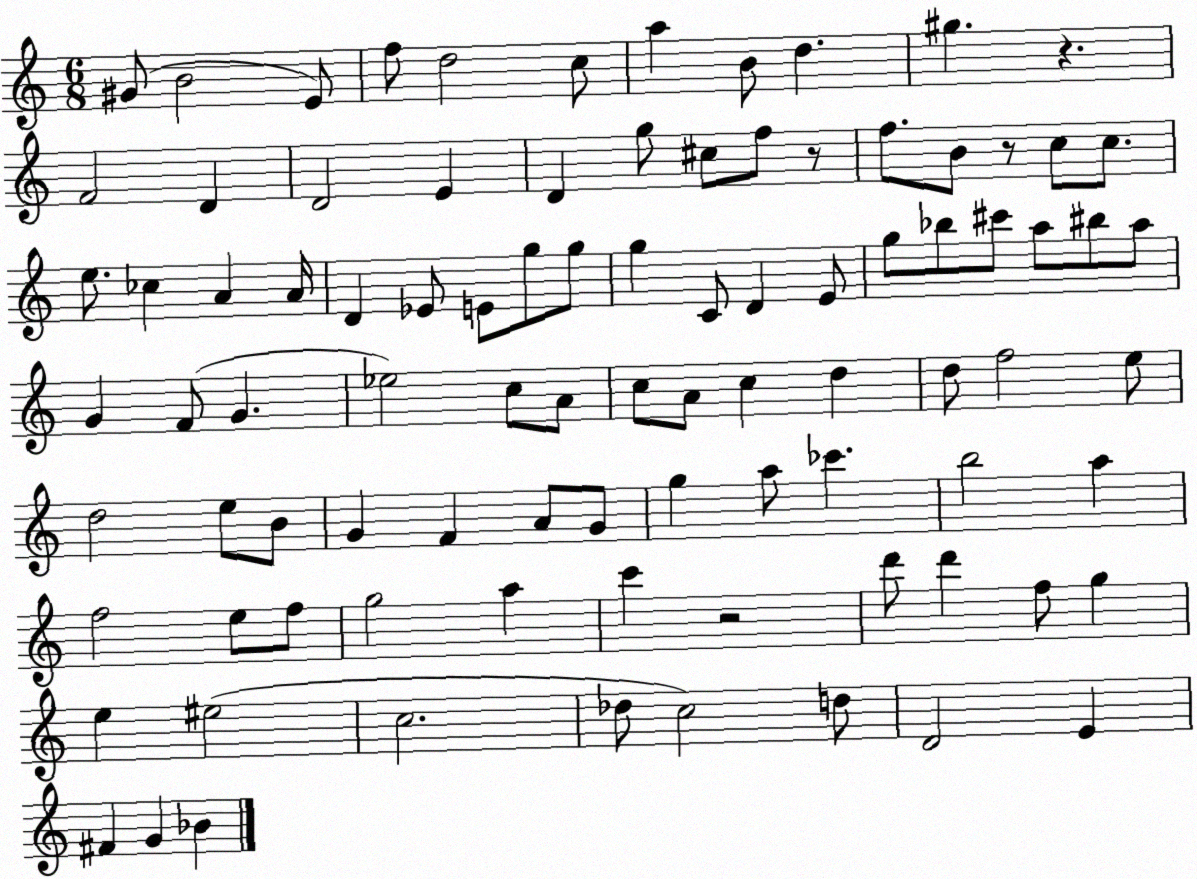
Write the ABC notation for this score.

X:1
T:
M:6/8
L:1/8
K:C
(^G B4 E) | f d4 c | a2 B d3 | ^g3 z3 |
F4 D2 | D4 E2 | D2 g ^c f z | f3/2 B z c c3/2 |
e3/2 _c2 A2 A/2 | D2 _E =E g g | g2 C D2 E | g _b ^c' a ^b a |
G2 (F G3 | _e4) c A | c A c2 d2 | d f4 e |
d4 e B | G2 F2 A G | g2 a _c'3 | b4 a2 |
f4 e f | g4 a2 | c'2 z4 | d' d'2 f g2 |
e2 (^e4 | c6 | _d c4) =d | D4 E2 |
^F2 G2 _B2 |]